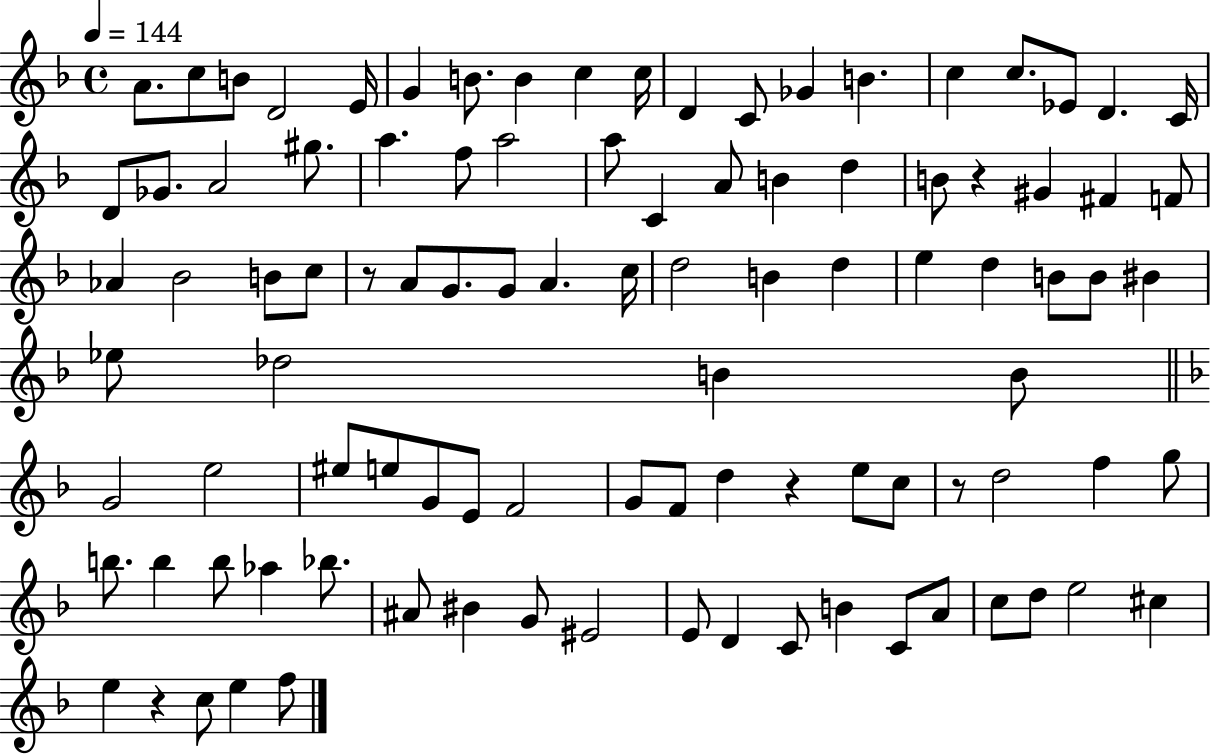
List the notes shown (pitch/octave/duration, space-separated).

A4/e. C5/e B4/e D4/h E4/s G4/q B4/e. B4/q C5/q C5/s D4/q C4/e Gb4/q B4/q. C5/q C5/e. Eb4/e D4/q. C4/s D4/e Gb4/e. A4/h G#5/e. A5/q. F5/e A5/h A5/e C4/q A4/e B4/q D5/q B4/e R/q G#4/q F#4/q F4/e Ab4/q Bb4/h B4/e C5/e R/e A4/e G4/e. G4/e A4/q. C5/s D5/h B4/q D5/q E5/q D5/q B4/e B4/e B#4/q Eb5/e Db5/h B4/q B4/e G4/h E5/h E#5/e E5/e G4/e E4/e F4/h G4/e F4/e D5/q R/q E5/e C5/e R/e D5/h F5/q G5/e B5/e. B5/q B5/e Ab5/q Bb5/e. A#4/e B#4/q G4/e E#4/h E4/e D4/q C4/e B4/q C4/e A4/e C5/e D5/e E5/h C#5/q E5/q R/q C5/e E5/q F5/e